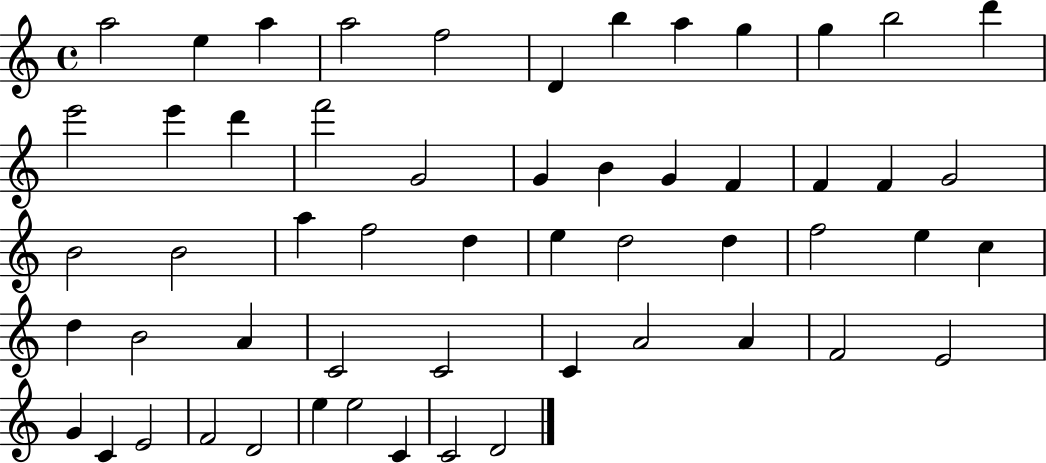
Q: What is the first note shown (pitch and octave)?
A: A5